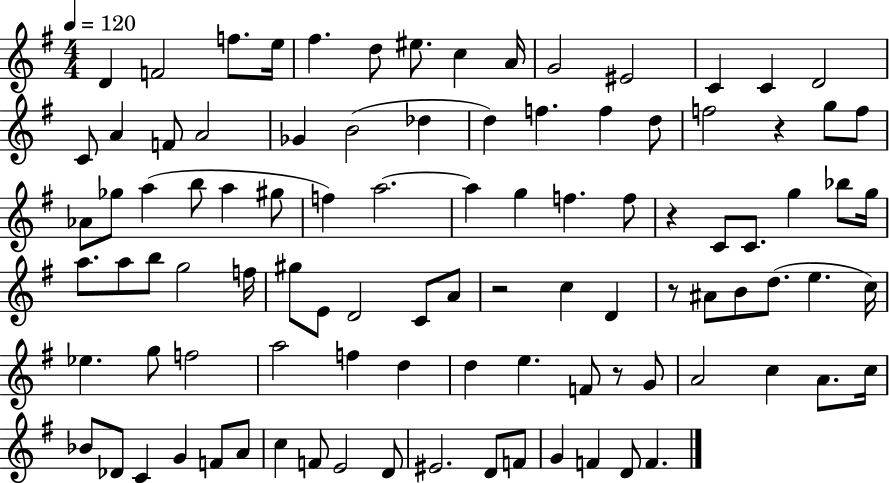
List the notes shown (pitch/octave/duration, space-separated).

D4/q F4/h F5/e. E5/s F#5/q. D5/e E#5/e. C5/q A4/s G4/h E#4/h C4/q C4/q D4/h C4/e A4/q F4/e A4/h Gb4/q B4/h Db5/q D5/q F5/q. F5/q D5/e F5/h R/q G5/e F5/e Ab4/e Gb5/e A5/q B5/e A5/q G#5/e F5/q A5/h. A5/q G5/q F5/q. F5/e R/q C4/e C4/e. G5/q Bb5/e G5/s A5/e. A5/e B5/e G5/h F5/s G#5/e E4/e D4/h C4/e A4/e R/h C5/q D4/q R/e A#4/e B4/e D5/e. E5/q. C5/s Eb5/q. G5/e F5/h A5/h F5/q D5/q D5/q E5/q. F4/e R/e G4/e A4/h C5/q A4/e. C5/s Bb4/e Db4/e C4/q G4/q F4/e A4/e C5/q F4/e E4/h D4/e E#4/h. D4/e F4/e G4/q F4/q D4/e F4/q.